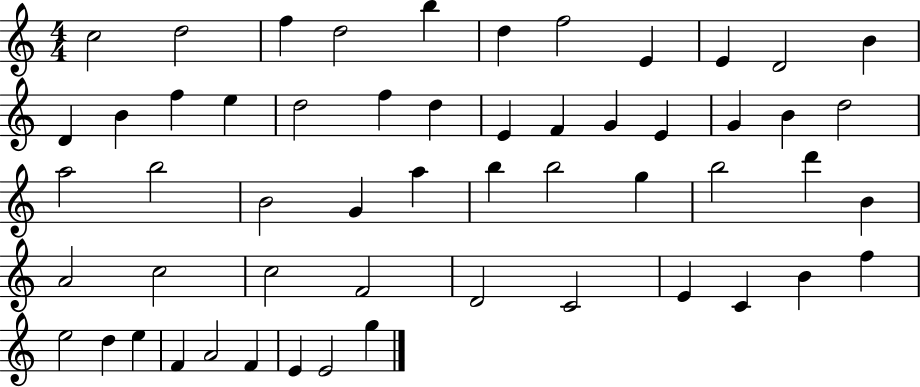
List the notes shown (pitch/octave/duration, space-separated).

C5/h D5/h F5/q D5/h B5/q D5/q F5/h E4/q E4/q D4/h B4/q D4/q B4/q F5/q E5/q D5/h F5/q D5/q E4/q F4/q G4/q E4/q G4/q B4/q D5/h A5/h B5/h B4/h G4/q A5/q B5/q B5/h G5/q B5/h D6/q B4/q A4/h C5/h C5/h F4/h D4/h C4/h E4/q C4/q B4/q F5/q E5/h D5/q E5/q F4/q A4/h F4/q E4/q E4/h G5/q